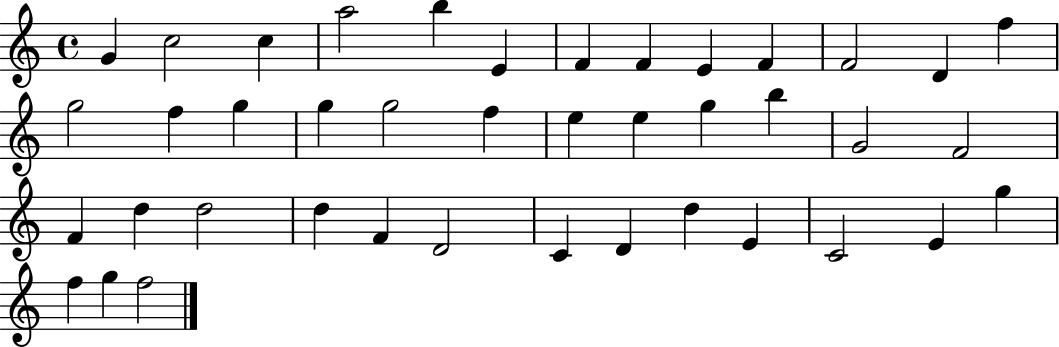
G4/q C5/h C5/q A5/h B5/q E4/q F4/q F4/q E4/q F4/q F4/h D4/q F5/q G5/h F5/q G5/q G5/q G5/h F5/q E5/q E5/q G5/q B5/q G4/h F4/h F4/q D5/q D5/h D5/q F4/q D4/h C4/q D4/q D5/q E4/q C4/h E4/q G5/q F5/q G5/q F5/h